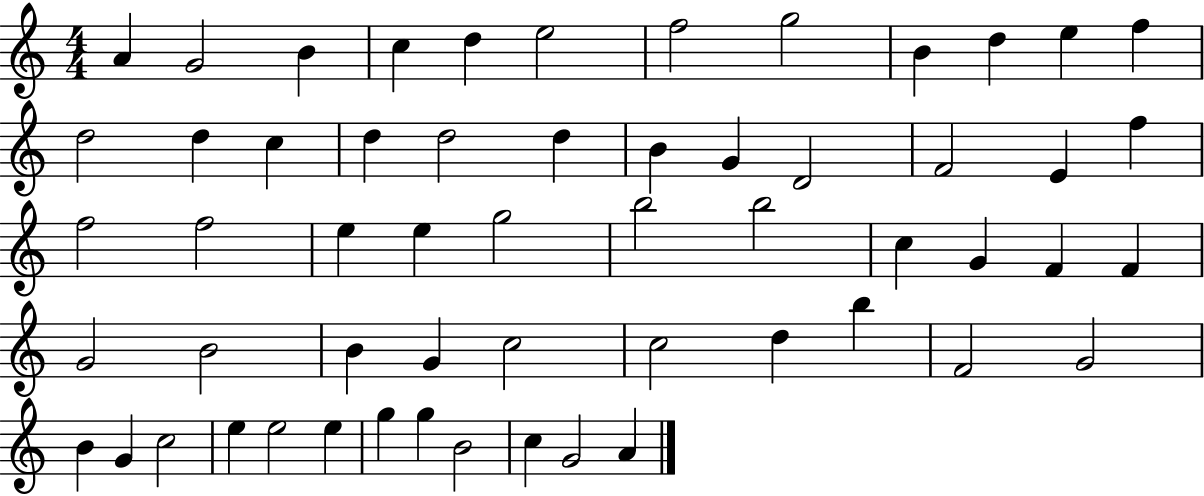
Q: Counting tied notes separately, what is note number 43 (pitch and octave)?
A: B5